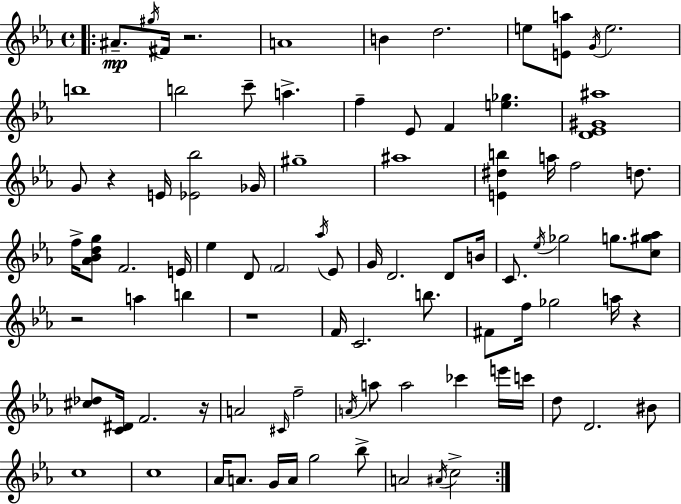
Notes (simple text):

A#4/e. {G#5/s} F#4/s R/h. A4/w B4/q D5/h. E5/e [E4,A5]/e {G4/s} E5/h. B5/w B5/h C6/e A5/q. F5/q Eb4/e F4/q [E5,Gb5]/q. [D4,Eb4,G#4,A#5]/w G4/e R/q E4/s [Eb4,Bb5]/h Gb4/s G#5/w A#5/w [E4,D#5,B5]/q A5/s F5/h D5/e. F5/s [Ab4,Bb4,D5,G5]/e F4/h. E4/s Eb5/q D4/e F4/h {Ab5/s} Eb4/e G4/s D4/h. D4/e B4/s C4/e. {Eb5/s} Gb5/h G5/e. [C5,G#5,Ab5]/e R/h A5/q B5/q R/w F4/s C4/h. B5/e. F#4/e F5/s Gb5/h A5/s R/q [C#5,Db5]/e [C4,D#4]/s F4/h. R/s A4/h {C#4/s} F5/h {A4/s} A5/e A5/h Cb6/q E6/s C6/s D5/e D4/h. B#4/e C5/w C5/w Ab4/s A4/e. G4/s A4/s G5/h Bb5/e A4/h {A#4/s} C5/h